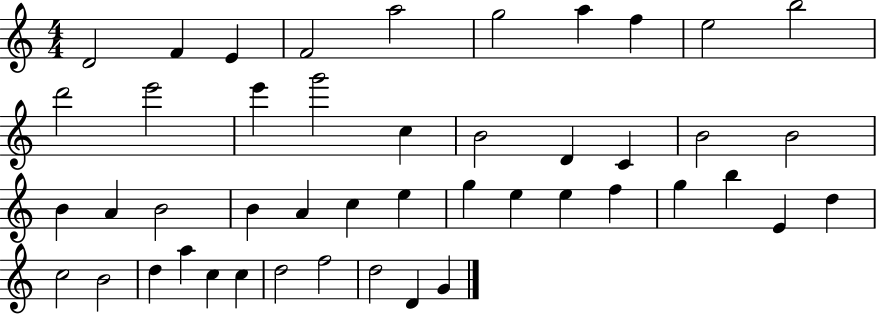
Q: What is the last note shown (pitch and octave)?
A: G4